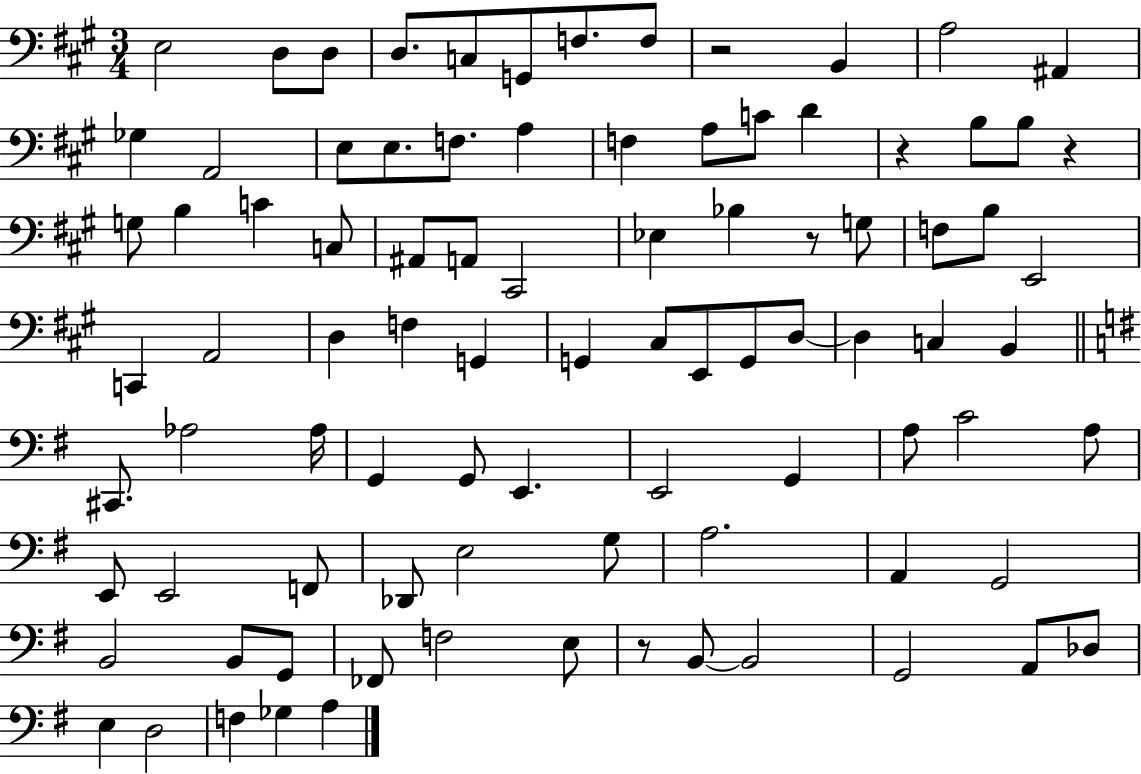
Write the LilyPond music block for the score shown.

{
  \clef bass
  \numericTimeSignature
  \time 3/4
  \key a \major
  e2 d8 d8 | d8. c8 g,8 f8. f8 | r2 b,4 | a2 ais,4 | \break ges4 a,2 | e8 e8. f8. a4 | f4 a8 c'8 d'4 | r4 b8 b8 r4 | \break g8 b4 c'4 c8 | ais,8 a,8 cis,2 | ees4 bes4 r8 g8 | f8 b8 e,2 | \break c,4 a,2 | d4 f4 g,4 | g,4 cis8 e,8 g,8 d8~ | d4 c4 b,4 | \break \bar "||" \break \key g \major cis,8. aes2 aes16 | g,4 g,8 e,4. | e,2 g,4 | a8 c'2 a8 | \break e,8 e,2 f,8 | des,8 e2 g8 | a2. | a,4 g,2 | \break b,2 b,8 g,8 | fes,8 f2 e8 | r8 b,8~ b,2 | g,2 a,8 des8 | \break e4 d2 | f4 ges4 a4 | \bar "|."
}